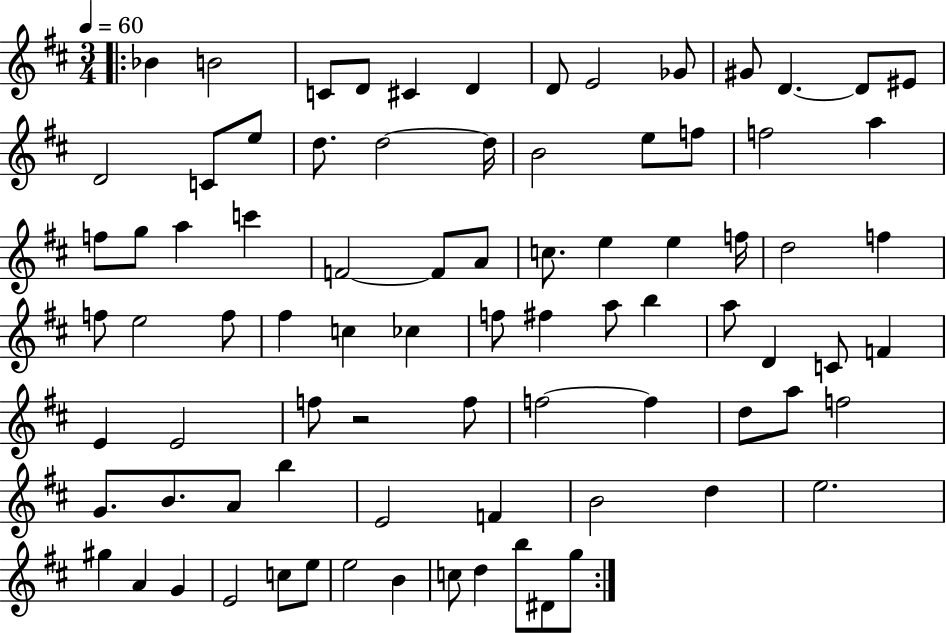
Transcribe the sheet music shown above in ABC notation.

X:1
T:
M:3/4
L:1/8
Q:1/4=60
K:D
|: _B2 =B4 | =C D ^C2 D2 | D E4 _G | ^G D3- D ^E |
D4 =C e | d3/2 d4- d/2 | B4 e =f | =f4 a2 |
=f g a2 =c'2 | =F4- =F A | =c3/2 e2 e2 =f/2 | d4 =f2 |
=f e4 =f | f2 =c2 _c2 | =f ^f2 a b2 | a D2 =C =F2 |
E2 E4 | =f z4 =f | =f4- =f2 | d a =f4 |
G3/2 B3/2 A b2 | E4 =F2 | B4 d2 | e6 |
^g2 A2 =G2 | E4 =c e | e4 B2 | =c d2 b ^D g :|